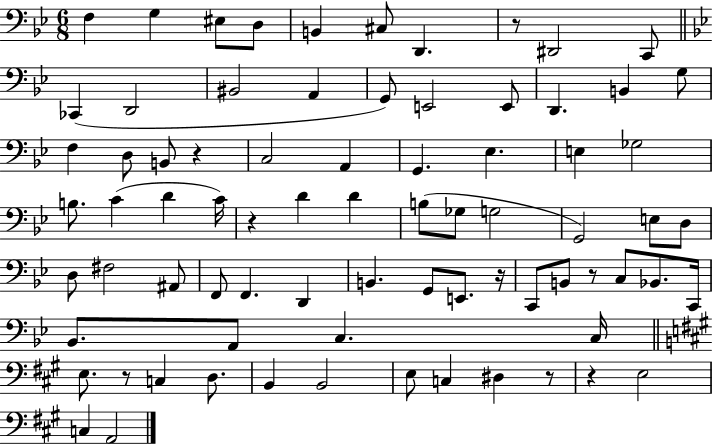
{
  \clef bass
  \numericTimeSignature
  \time 6/8
  \key bes \major
  f4 g4 eis8 d8 | b,4 cis8 d,4. | r8 dis,2 c,8 | \bar "||" \break \key g \minor ces,4( d,2 | bis,2 a,4 | g,8) e,2 e,8 | d,4. b,4 g8 | \break f4 d8 b,8 r4 | c2 a,4 | g,4. ees4. | e4 ges2 | \break b8. c'4( d'4 c'16) | r4 d'4 d'4 | b8( ges8 g2 | g,2) e8 d8 | \break d8 fis2 ais,8 | f,8 f,4. d,4 | b,4. g,8 e,8. r16 | c,8 b,8 r8 c8 bes,8. c,16 | \break bes,8. a,8 c4. c16 | \bar "||" \break \key a \major e8. r8 c4 d8. | b,4 b,2 | e8 c4 dis4 r8 | r4 e2 | \break c4 a,2 | \bar "|."
}